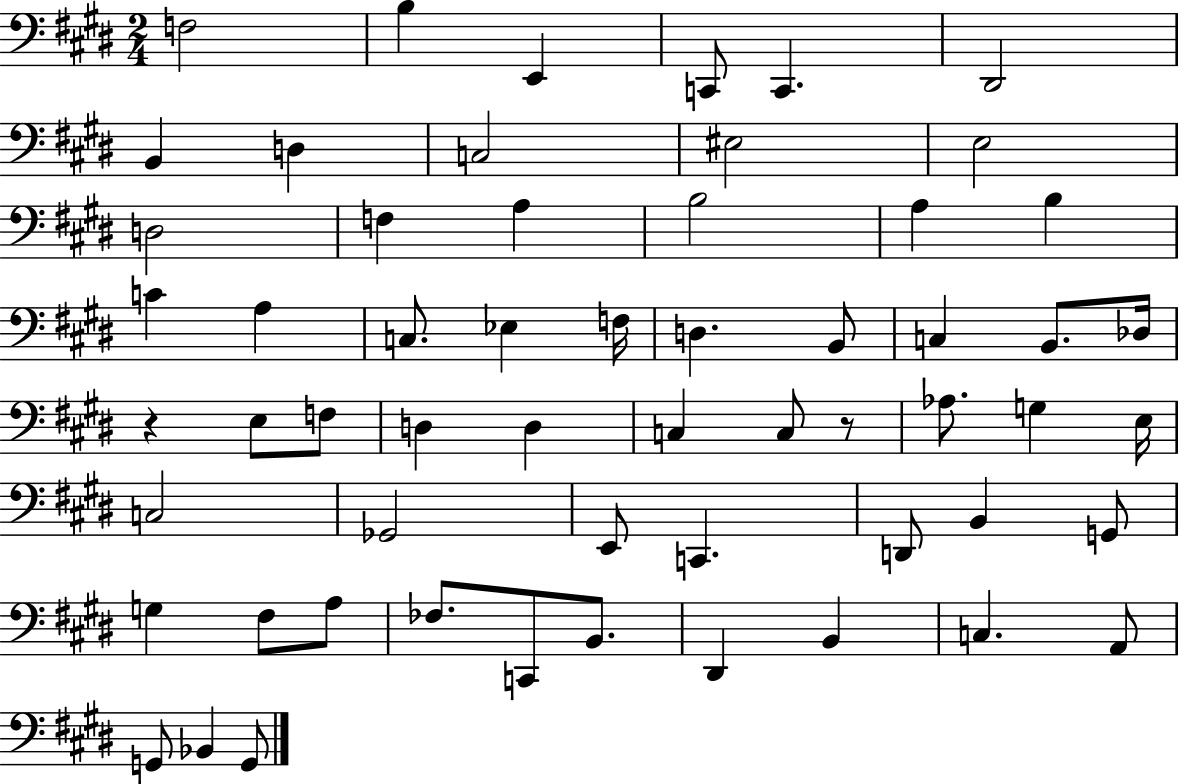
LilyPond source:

{
  \clef bass
  \numericTimeSignature
  \time 2/4
  \key e \major
  f2 | b4 e,4 | c,8 c,4. | dis,2 | \break b,4 d4 | c2 | eis2 | e2 | \break d2 | f4 a4 | b2 | a4 b4 | \break c'4 a4 | c8. ees4 f16 | d4. b,8 | c4 b,8. des16 | \break r4 e8 f8 | d4 d4 | c4 c8 r8 | aes8. g4 e16 | \break c2 | ges,2 | e,8 c,4. | d,8 b,4 g,8 | \break g4 fis8 a8 | fes8. c,8 b,8. | dis,4 b,4 | c4. a,8 | \break g,8 bes,4 g,8 | \bar "|."
}